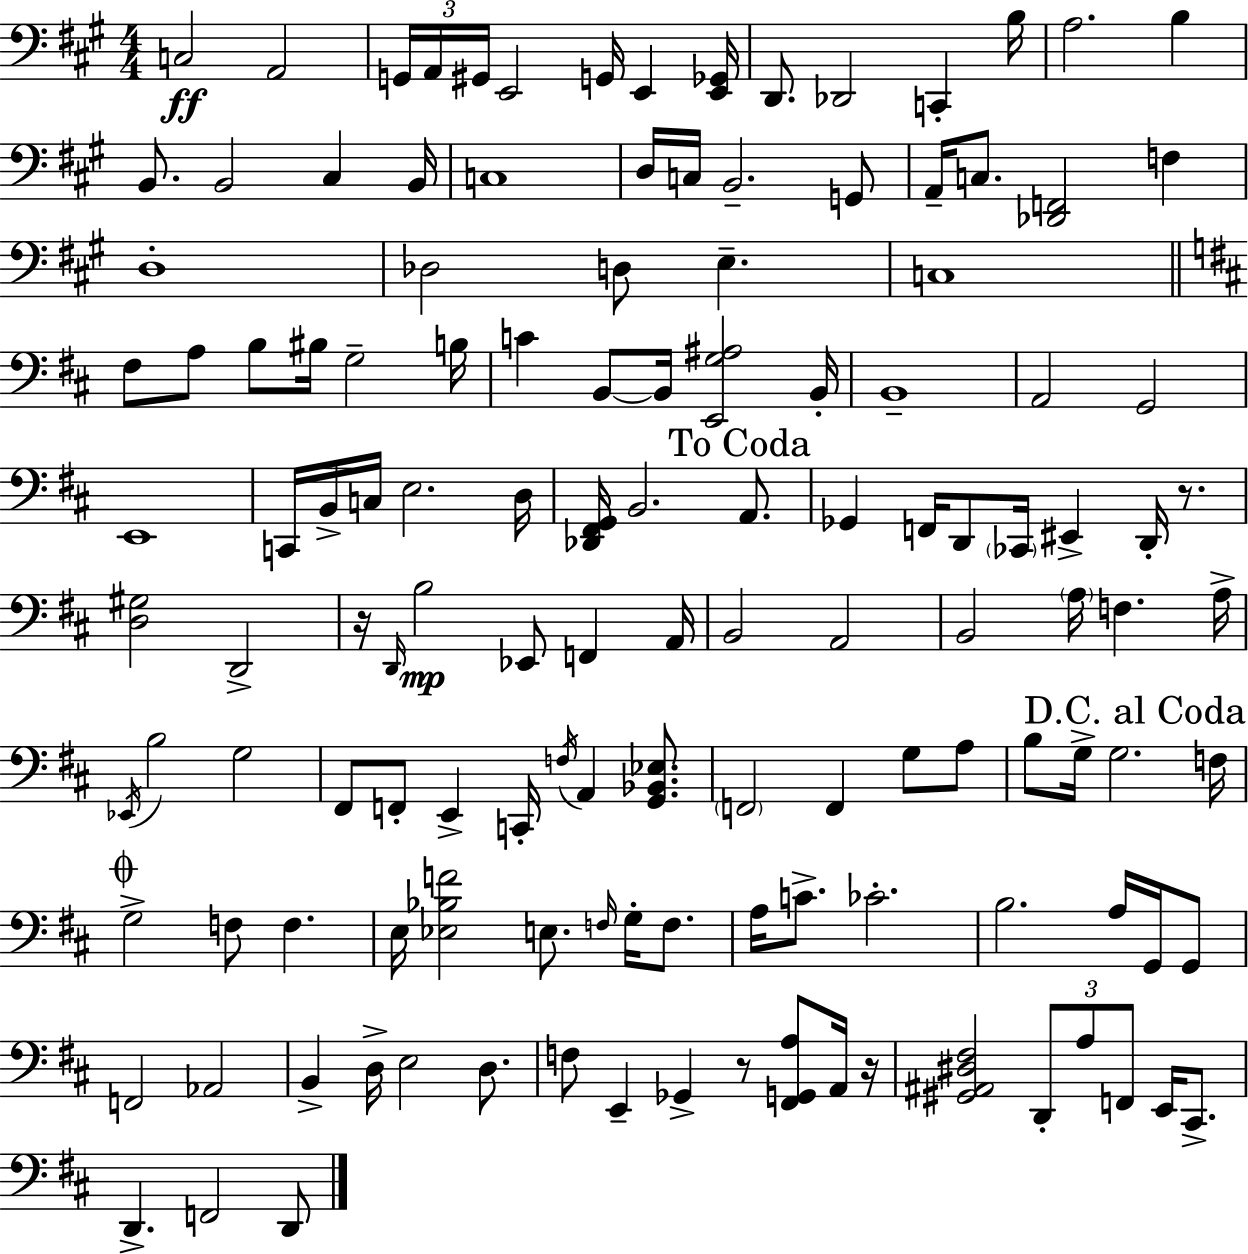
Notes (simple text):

C3/h A2/h 3(G2/s A2/s G#2/s) E2/h G2/s E2/q [E2,Gb2]/s D2/e. Db2/h C2/q B3/s A3/h. B3/q B2/e. B2/h C#3/q B2/s C3/w D3/s C3/s B2/h. G2/e A2/s C3/e. [Db2,F2]/h F3/q D3/w Db3/h D3/e E3/q. C3/w F#3/e A3/e B3/e B#3/s G3/h B3/s C4/q B2/e B2/s [E2,G3,A#3]/h B2/s B2/w A2/h G2/h E2/w C2/s B2/s C3/s E3/h. D3/s [Db2,F#2,G2]/s B2/h. A2/e. Gb2/q F2/s D2/e Cb2/s E#2/q D2/s R/e. [D3,G#3]/h D2/h R/s {D2/s} B3/h Eb2/e F2/q A2/s B2/h A2/h B2/h A3/s F3/q. A3/s {Eb2/s} B3/h G3/h F#2/e F2/e E2/q C2/s {F3/s} A2/q [G2,Bb2,Eb3]/e. F2/h F2/q G3/e A3/e B3/e G3/s G3/h. F3/s G3/h F3/e F3/q. E3/s [Eb3,Bb3,F4]/h E3/e. {F3/s} G3/s F3/e. A3/s C4/e. Cb4/h. B3/h. A3/s G2/s G2/e F2/h Ab2/h B2/q D3/s E3/h D3/e. F3/e E2/q Gb2/q R/e [F#2,G2,A3]/e A2/s R/s [G#2,A#2,D#3,F#3]/h 3(D2/e A3/e F2/e) E2/s C#2/e. D2/q. F2/h D2/e